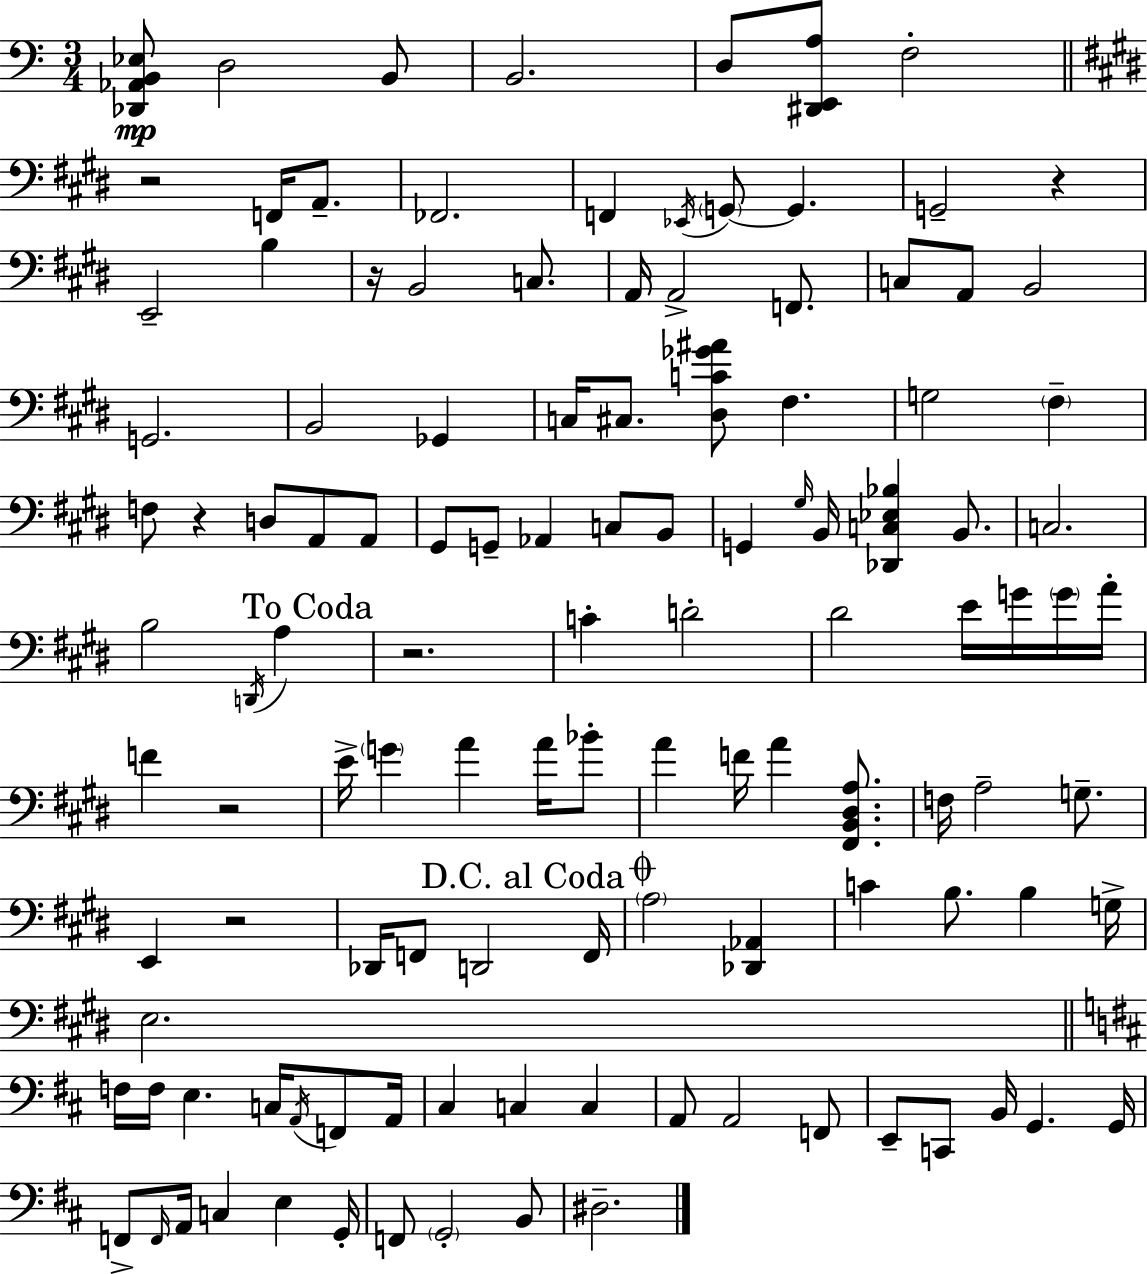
[Db2,Ab2,B2,Eb3]/e D3/h B2/e B2/h. D3/e [D#2,E2,A3]/e F3/h R/h F2/s A2/e. Fb2/h. F2/q {Eb2/s} G2/e G2/q. G2/h R/q E2/h B3/q R/s B2/h C3/e. A2/s A2/h F2/e. C3/e A2/e B2/h G2/h. B2/h Gb2/q C3/s C#3/e. [D#3,C4,Gb4,A#4]/e F#3/q. G3/h F#3/q F3/e R/q D3/e A2/e A2/e G#2/e G2/e Ab2/q C3/e B2/e G2/q {G#3/s} B2/s [Db2,C3,Eb3,Bb3]/q B2/e. C3/h. B3/h {D2/s} A3/q R/h. C4/q D4/h D#4/h E4/s G4/s G4/s A4/s F4/q R/h E4/s G4/q A4/q A4/s Bb4/e A4/q F4/s A4/q [F#2,B2,D#3,A3]/e. F3/s A3/h G3/e. E2/q R/h Db2/s F2/e D2/h F2/s A3/h [Db2,Ab2]/q C4/q B3/e. B3/q G3/s E3/h. F3/s F3/s E3/q. C3/s {A2/s} F2/e A2/s C#3/q C3/q C3/q A2/e A2/h F2/e E2/e C2/e B2/s G2/q. G2/s F2/e {F2/s} A2/s C3/q E3/q G2/s F2/e G2/h B2/e D#3/h.